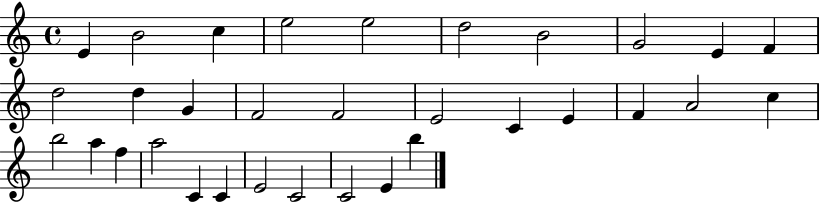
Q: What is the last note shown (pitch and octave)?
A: B5